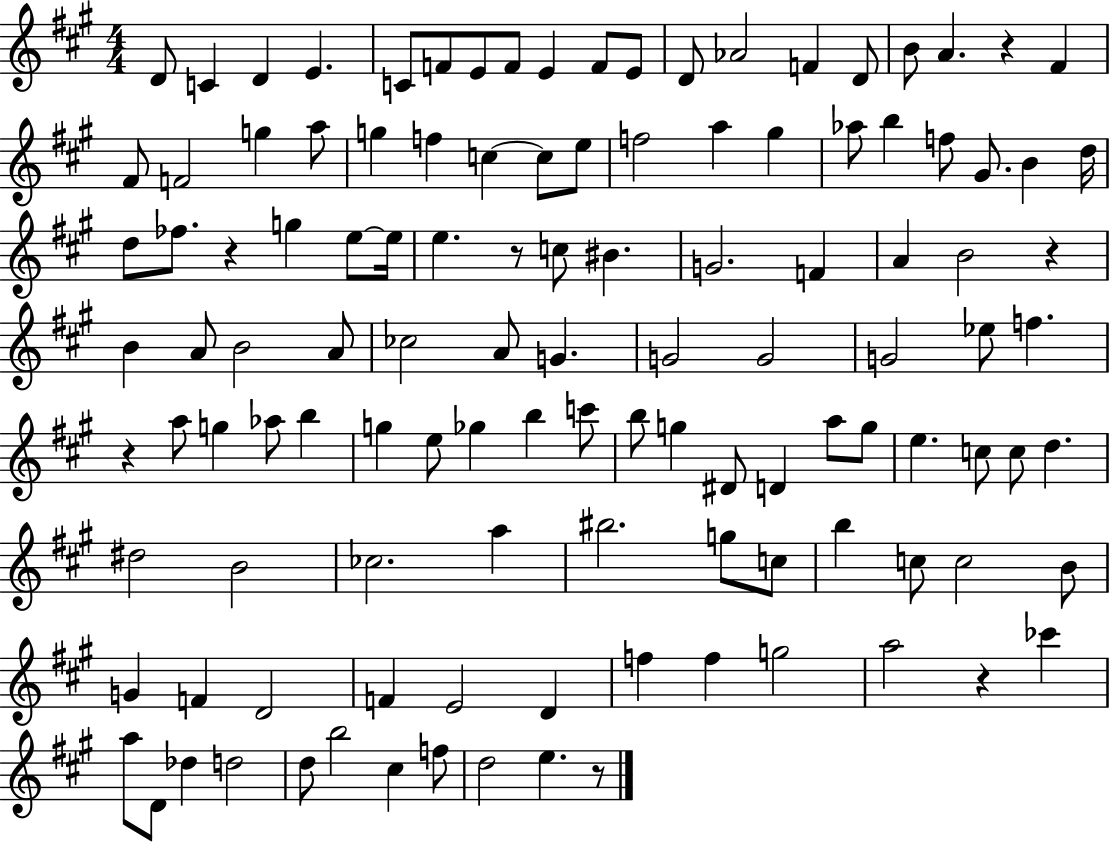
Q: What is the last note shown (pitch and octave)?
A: E5